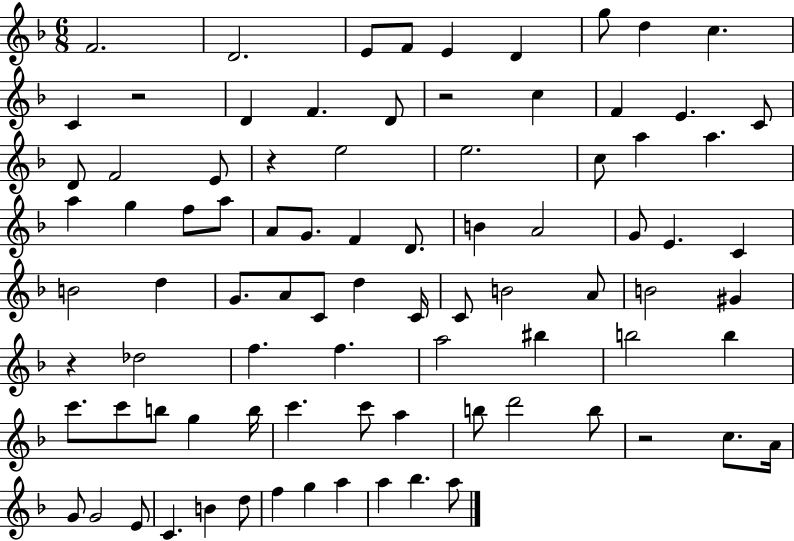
F4/h. D4/h. E4/e F4/e E4/q D4/q G5/e D5/q C5/q. C4/q R/h D4/q F4/q. D4/e R/h C5/q F4/q E4/q. C4/e D4/e F4/h E4/e R/q E5/h E5/h. C5/e A5/q A5/q. A5/q G5/q F5/e A5/e A4/e G4/e. F4/q D4/e. B4/q A4/h G4/e E4/q. C4/q B4/h D5/q G4/e. A4/e C4/e D5/q C4/s C4/e B4/h A4/e B4/h G#4/q R/q Db5/h F5/q. F5/q. A5/h B#5/q B5/h B5/q C6/e. C6/e B5/e G5/q B5/s C6/q. C6/e A5/q B5/e D6/h B5/e R/h C5/e. A4/s G4/e G4/h E4/e C4/q. B4/q D5/e F5/q G5/q A5/q A5/q Bb5/q. A5/e